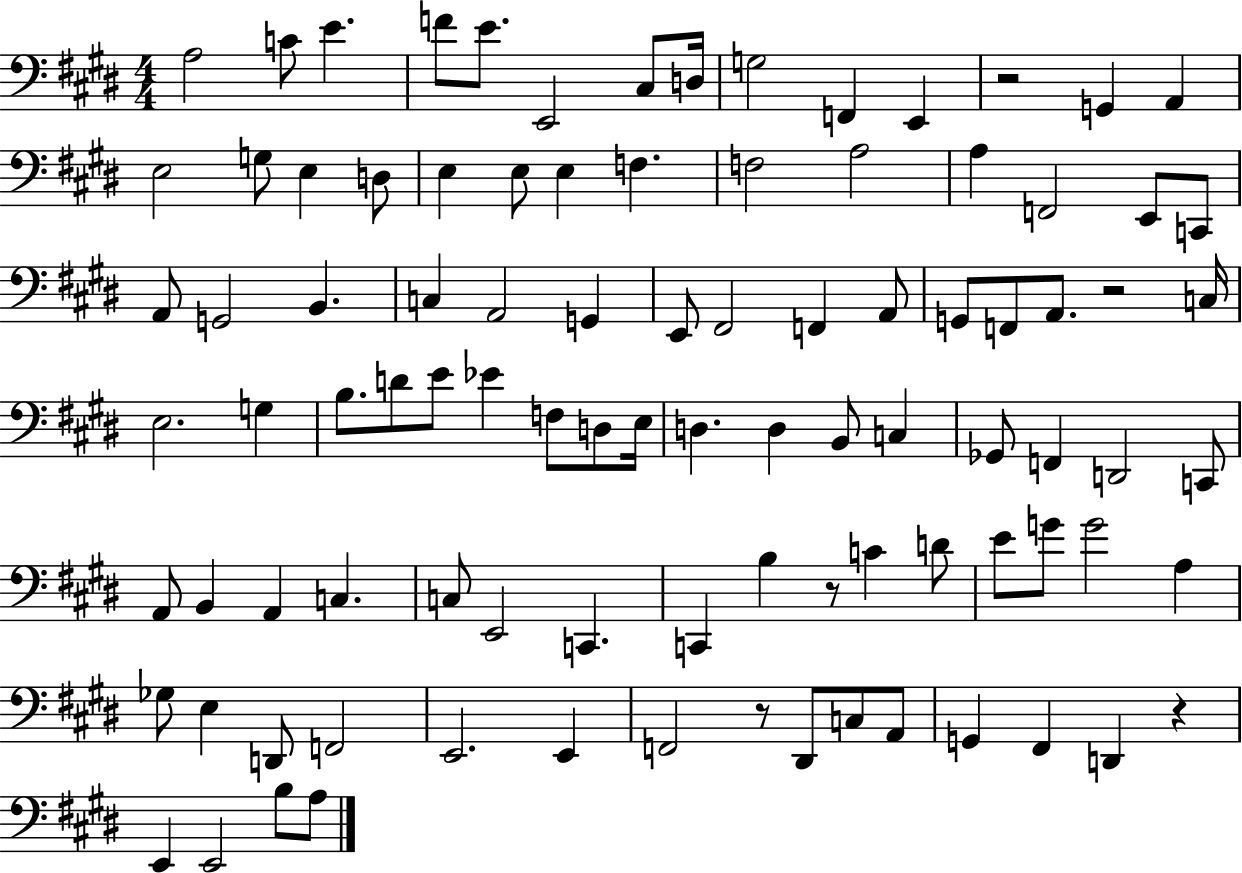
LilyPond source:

{
  \clef bass
  \numericTimeSignature
  \time 4/4
  \key e \major
  a2 c'8 e'4. | f'8 e'8. e,2 cis8 d16 | g2 f,4 e,4 | r2 g,4 a,4 | \break e2 g8 e4 d8 | e4 e8 e4 f4. | f2 a2 | a4 f,2 e,8 c,8 | \break a,8 g,2 b,4. | c4 a,2 g,4 | e,8 fis,2 f,4 a,8 | g,8 f,8 a,8. r2 c16 | \break e2. g4 | b8. d'8 e'8 ees'4 f8 d8 e16 | d4. d4 b,8 c4 | ges,8 f,4 d,2 c,8 | \break a,8 b,4 a,4 c4. | c8 e,2 c,4. | c,4 b4 r8 c'4 d'8 | e'8 g'8 g'2 a4 | \break ges8 e4 d,8 f,2 | e,2. e,4 | f,2 r8 dis,8 c8 a,8 | g,4 fis,4 d,4 r4 | \break e,4 e,2 b8 a8 | \bar "|."
}